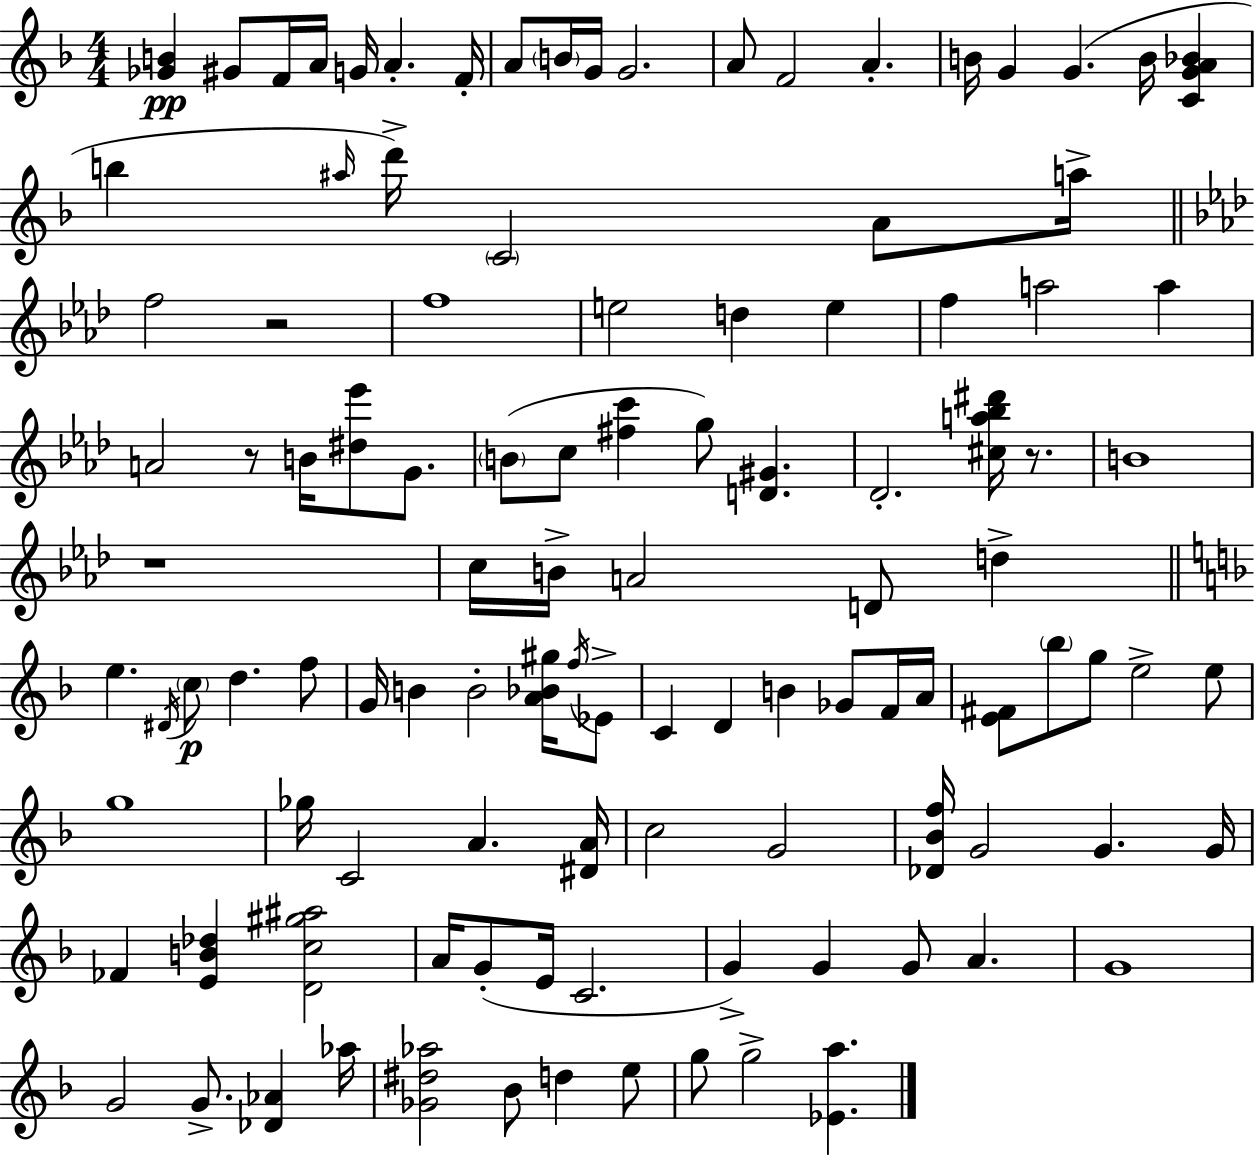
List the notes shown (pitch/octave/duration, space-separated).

[Gb4,B4]/q G#4/e F4/s A4/s G4/s A4/q. F4/s A4/e B4/s G4/s G4/h. A4/e F4/h A4/q. B4/s G4/q G4/q. B4/s [C4,G4,A4,Bb4]/q B5/q {A#5/s} D6/s C4/h A4/e A5/s F5/h R/h F5/w E5/h D5/q E5/q F5/q A5/h A5/q A4/h R/e B4/s [D#5,Eb6]/e G4/e. B4/e C5/e [F#5,C6]/q G5/e [D4,G#4]/q. Db4/h. [C#5,A5,Bb5,D#6]/s R/e. B4/w R/w C5/s B4/s A4/h D4/e D5/q E5/q. {D#4/s} C5/e D5/q. F5/e G4/s B4/q B4/h [A4,Bb4,G#5]/s {F5/s} Eb4/e C4/q D4/q B4/q Gb4/e F4/s A4/s [E4,F#4]/e Bb5/e G5/e E5/h E5/e G5/w Gb5/s C4/h A4/q. [D#4,A4]/s C5/h G4/h [Db4,Bb4,F5]/s G4/h G4/q. G4/s Fb4/q [E4,B4,Db5]/q [D4,C5,G#5,A#5]/h A4/s G4/e E4/s C4/h. G4/q G4/q G4/e A4/q. G4/w G4/h G4/e. [Db4,Ab4]/q Ab5/s [Gb4,D#5,Ab5]/h Bb4/e D5/q E5/e G5/e G5/h [Eb4,A5]/q.